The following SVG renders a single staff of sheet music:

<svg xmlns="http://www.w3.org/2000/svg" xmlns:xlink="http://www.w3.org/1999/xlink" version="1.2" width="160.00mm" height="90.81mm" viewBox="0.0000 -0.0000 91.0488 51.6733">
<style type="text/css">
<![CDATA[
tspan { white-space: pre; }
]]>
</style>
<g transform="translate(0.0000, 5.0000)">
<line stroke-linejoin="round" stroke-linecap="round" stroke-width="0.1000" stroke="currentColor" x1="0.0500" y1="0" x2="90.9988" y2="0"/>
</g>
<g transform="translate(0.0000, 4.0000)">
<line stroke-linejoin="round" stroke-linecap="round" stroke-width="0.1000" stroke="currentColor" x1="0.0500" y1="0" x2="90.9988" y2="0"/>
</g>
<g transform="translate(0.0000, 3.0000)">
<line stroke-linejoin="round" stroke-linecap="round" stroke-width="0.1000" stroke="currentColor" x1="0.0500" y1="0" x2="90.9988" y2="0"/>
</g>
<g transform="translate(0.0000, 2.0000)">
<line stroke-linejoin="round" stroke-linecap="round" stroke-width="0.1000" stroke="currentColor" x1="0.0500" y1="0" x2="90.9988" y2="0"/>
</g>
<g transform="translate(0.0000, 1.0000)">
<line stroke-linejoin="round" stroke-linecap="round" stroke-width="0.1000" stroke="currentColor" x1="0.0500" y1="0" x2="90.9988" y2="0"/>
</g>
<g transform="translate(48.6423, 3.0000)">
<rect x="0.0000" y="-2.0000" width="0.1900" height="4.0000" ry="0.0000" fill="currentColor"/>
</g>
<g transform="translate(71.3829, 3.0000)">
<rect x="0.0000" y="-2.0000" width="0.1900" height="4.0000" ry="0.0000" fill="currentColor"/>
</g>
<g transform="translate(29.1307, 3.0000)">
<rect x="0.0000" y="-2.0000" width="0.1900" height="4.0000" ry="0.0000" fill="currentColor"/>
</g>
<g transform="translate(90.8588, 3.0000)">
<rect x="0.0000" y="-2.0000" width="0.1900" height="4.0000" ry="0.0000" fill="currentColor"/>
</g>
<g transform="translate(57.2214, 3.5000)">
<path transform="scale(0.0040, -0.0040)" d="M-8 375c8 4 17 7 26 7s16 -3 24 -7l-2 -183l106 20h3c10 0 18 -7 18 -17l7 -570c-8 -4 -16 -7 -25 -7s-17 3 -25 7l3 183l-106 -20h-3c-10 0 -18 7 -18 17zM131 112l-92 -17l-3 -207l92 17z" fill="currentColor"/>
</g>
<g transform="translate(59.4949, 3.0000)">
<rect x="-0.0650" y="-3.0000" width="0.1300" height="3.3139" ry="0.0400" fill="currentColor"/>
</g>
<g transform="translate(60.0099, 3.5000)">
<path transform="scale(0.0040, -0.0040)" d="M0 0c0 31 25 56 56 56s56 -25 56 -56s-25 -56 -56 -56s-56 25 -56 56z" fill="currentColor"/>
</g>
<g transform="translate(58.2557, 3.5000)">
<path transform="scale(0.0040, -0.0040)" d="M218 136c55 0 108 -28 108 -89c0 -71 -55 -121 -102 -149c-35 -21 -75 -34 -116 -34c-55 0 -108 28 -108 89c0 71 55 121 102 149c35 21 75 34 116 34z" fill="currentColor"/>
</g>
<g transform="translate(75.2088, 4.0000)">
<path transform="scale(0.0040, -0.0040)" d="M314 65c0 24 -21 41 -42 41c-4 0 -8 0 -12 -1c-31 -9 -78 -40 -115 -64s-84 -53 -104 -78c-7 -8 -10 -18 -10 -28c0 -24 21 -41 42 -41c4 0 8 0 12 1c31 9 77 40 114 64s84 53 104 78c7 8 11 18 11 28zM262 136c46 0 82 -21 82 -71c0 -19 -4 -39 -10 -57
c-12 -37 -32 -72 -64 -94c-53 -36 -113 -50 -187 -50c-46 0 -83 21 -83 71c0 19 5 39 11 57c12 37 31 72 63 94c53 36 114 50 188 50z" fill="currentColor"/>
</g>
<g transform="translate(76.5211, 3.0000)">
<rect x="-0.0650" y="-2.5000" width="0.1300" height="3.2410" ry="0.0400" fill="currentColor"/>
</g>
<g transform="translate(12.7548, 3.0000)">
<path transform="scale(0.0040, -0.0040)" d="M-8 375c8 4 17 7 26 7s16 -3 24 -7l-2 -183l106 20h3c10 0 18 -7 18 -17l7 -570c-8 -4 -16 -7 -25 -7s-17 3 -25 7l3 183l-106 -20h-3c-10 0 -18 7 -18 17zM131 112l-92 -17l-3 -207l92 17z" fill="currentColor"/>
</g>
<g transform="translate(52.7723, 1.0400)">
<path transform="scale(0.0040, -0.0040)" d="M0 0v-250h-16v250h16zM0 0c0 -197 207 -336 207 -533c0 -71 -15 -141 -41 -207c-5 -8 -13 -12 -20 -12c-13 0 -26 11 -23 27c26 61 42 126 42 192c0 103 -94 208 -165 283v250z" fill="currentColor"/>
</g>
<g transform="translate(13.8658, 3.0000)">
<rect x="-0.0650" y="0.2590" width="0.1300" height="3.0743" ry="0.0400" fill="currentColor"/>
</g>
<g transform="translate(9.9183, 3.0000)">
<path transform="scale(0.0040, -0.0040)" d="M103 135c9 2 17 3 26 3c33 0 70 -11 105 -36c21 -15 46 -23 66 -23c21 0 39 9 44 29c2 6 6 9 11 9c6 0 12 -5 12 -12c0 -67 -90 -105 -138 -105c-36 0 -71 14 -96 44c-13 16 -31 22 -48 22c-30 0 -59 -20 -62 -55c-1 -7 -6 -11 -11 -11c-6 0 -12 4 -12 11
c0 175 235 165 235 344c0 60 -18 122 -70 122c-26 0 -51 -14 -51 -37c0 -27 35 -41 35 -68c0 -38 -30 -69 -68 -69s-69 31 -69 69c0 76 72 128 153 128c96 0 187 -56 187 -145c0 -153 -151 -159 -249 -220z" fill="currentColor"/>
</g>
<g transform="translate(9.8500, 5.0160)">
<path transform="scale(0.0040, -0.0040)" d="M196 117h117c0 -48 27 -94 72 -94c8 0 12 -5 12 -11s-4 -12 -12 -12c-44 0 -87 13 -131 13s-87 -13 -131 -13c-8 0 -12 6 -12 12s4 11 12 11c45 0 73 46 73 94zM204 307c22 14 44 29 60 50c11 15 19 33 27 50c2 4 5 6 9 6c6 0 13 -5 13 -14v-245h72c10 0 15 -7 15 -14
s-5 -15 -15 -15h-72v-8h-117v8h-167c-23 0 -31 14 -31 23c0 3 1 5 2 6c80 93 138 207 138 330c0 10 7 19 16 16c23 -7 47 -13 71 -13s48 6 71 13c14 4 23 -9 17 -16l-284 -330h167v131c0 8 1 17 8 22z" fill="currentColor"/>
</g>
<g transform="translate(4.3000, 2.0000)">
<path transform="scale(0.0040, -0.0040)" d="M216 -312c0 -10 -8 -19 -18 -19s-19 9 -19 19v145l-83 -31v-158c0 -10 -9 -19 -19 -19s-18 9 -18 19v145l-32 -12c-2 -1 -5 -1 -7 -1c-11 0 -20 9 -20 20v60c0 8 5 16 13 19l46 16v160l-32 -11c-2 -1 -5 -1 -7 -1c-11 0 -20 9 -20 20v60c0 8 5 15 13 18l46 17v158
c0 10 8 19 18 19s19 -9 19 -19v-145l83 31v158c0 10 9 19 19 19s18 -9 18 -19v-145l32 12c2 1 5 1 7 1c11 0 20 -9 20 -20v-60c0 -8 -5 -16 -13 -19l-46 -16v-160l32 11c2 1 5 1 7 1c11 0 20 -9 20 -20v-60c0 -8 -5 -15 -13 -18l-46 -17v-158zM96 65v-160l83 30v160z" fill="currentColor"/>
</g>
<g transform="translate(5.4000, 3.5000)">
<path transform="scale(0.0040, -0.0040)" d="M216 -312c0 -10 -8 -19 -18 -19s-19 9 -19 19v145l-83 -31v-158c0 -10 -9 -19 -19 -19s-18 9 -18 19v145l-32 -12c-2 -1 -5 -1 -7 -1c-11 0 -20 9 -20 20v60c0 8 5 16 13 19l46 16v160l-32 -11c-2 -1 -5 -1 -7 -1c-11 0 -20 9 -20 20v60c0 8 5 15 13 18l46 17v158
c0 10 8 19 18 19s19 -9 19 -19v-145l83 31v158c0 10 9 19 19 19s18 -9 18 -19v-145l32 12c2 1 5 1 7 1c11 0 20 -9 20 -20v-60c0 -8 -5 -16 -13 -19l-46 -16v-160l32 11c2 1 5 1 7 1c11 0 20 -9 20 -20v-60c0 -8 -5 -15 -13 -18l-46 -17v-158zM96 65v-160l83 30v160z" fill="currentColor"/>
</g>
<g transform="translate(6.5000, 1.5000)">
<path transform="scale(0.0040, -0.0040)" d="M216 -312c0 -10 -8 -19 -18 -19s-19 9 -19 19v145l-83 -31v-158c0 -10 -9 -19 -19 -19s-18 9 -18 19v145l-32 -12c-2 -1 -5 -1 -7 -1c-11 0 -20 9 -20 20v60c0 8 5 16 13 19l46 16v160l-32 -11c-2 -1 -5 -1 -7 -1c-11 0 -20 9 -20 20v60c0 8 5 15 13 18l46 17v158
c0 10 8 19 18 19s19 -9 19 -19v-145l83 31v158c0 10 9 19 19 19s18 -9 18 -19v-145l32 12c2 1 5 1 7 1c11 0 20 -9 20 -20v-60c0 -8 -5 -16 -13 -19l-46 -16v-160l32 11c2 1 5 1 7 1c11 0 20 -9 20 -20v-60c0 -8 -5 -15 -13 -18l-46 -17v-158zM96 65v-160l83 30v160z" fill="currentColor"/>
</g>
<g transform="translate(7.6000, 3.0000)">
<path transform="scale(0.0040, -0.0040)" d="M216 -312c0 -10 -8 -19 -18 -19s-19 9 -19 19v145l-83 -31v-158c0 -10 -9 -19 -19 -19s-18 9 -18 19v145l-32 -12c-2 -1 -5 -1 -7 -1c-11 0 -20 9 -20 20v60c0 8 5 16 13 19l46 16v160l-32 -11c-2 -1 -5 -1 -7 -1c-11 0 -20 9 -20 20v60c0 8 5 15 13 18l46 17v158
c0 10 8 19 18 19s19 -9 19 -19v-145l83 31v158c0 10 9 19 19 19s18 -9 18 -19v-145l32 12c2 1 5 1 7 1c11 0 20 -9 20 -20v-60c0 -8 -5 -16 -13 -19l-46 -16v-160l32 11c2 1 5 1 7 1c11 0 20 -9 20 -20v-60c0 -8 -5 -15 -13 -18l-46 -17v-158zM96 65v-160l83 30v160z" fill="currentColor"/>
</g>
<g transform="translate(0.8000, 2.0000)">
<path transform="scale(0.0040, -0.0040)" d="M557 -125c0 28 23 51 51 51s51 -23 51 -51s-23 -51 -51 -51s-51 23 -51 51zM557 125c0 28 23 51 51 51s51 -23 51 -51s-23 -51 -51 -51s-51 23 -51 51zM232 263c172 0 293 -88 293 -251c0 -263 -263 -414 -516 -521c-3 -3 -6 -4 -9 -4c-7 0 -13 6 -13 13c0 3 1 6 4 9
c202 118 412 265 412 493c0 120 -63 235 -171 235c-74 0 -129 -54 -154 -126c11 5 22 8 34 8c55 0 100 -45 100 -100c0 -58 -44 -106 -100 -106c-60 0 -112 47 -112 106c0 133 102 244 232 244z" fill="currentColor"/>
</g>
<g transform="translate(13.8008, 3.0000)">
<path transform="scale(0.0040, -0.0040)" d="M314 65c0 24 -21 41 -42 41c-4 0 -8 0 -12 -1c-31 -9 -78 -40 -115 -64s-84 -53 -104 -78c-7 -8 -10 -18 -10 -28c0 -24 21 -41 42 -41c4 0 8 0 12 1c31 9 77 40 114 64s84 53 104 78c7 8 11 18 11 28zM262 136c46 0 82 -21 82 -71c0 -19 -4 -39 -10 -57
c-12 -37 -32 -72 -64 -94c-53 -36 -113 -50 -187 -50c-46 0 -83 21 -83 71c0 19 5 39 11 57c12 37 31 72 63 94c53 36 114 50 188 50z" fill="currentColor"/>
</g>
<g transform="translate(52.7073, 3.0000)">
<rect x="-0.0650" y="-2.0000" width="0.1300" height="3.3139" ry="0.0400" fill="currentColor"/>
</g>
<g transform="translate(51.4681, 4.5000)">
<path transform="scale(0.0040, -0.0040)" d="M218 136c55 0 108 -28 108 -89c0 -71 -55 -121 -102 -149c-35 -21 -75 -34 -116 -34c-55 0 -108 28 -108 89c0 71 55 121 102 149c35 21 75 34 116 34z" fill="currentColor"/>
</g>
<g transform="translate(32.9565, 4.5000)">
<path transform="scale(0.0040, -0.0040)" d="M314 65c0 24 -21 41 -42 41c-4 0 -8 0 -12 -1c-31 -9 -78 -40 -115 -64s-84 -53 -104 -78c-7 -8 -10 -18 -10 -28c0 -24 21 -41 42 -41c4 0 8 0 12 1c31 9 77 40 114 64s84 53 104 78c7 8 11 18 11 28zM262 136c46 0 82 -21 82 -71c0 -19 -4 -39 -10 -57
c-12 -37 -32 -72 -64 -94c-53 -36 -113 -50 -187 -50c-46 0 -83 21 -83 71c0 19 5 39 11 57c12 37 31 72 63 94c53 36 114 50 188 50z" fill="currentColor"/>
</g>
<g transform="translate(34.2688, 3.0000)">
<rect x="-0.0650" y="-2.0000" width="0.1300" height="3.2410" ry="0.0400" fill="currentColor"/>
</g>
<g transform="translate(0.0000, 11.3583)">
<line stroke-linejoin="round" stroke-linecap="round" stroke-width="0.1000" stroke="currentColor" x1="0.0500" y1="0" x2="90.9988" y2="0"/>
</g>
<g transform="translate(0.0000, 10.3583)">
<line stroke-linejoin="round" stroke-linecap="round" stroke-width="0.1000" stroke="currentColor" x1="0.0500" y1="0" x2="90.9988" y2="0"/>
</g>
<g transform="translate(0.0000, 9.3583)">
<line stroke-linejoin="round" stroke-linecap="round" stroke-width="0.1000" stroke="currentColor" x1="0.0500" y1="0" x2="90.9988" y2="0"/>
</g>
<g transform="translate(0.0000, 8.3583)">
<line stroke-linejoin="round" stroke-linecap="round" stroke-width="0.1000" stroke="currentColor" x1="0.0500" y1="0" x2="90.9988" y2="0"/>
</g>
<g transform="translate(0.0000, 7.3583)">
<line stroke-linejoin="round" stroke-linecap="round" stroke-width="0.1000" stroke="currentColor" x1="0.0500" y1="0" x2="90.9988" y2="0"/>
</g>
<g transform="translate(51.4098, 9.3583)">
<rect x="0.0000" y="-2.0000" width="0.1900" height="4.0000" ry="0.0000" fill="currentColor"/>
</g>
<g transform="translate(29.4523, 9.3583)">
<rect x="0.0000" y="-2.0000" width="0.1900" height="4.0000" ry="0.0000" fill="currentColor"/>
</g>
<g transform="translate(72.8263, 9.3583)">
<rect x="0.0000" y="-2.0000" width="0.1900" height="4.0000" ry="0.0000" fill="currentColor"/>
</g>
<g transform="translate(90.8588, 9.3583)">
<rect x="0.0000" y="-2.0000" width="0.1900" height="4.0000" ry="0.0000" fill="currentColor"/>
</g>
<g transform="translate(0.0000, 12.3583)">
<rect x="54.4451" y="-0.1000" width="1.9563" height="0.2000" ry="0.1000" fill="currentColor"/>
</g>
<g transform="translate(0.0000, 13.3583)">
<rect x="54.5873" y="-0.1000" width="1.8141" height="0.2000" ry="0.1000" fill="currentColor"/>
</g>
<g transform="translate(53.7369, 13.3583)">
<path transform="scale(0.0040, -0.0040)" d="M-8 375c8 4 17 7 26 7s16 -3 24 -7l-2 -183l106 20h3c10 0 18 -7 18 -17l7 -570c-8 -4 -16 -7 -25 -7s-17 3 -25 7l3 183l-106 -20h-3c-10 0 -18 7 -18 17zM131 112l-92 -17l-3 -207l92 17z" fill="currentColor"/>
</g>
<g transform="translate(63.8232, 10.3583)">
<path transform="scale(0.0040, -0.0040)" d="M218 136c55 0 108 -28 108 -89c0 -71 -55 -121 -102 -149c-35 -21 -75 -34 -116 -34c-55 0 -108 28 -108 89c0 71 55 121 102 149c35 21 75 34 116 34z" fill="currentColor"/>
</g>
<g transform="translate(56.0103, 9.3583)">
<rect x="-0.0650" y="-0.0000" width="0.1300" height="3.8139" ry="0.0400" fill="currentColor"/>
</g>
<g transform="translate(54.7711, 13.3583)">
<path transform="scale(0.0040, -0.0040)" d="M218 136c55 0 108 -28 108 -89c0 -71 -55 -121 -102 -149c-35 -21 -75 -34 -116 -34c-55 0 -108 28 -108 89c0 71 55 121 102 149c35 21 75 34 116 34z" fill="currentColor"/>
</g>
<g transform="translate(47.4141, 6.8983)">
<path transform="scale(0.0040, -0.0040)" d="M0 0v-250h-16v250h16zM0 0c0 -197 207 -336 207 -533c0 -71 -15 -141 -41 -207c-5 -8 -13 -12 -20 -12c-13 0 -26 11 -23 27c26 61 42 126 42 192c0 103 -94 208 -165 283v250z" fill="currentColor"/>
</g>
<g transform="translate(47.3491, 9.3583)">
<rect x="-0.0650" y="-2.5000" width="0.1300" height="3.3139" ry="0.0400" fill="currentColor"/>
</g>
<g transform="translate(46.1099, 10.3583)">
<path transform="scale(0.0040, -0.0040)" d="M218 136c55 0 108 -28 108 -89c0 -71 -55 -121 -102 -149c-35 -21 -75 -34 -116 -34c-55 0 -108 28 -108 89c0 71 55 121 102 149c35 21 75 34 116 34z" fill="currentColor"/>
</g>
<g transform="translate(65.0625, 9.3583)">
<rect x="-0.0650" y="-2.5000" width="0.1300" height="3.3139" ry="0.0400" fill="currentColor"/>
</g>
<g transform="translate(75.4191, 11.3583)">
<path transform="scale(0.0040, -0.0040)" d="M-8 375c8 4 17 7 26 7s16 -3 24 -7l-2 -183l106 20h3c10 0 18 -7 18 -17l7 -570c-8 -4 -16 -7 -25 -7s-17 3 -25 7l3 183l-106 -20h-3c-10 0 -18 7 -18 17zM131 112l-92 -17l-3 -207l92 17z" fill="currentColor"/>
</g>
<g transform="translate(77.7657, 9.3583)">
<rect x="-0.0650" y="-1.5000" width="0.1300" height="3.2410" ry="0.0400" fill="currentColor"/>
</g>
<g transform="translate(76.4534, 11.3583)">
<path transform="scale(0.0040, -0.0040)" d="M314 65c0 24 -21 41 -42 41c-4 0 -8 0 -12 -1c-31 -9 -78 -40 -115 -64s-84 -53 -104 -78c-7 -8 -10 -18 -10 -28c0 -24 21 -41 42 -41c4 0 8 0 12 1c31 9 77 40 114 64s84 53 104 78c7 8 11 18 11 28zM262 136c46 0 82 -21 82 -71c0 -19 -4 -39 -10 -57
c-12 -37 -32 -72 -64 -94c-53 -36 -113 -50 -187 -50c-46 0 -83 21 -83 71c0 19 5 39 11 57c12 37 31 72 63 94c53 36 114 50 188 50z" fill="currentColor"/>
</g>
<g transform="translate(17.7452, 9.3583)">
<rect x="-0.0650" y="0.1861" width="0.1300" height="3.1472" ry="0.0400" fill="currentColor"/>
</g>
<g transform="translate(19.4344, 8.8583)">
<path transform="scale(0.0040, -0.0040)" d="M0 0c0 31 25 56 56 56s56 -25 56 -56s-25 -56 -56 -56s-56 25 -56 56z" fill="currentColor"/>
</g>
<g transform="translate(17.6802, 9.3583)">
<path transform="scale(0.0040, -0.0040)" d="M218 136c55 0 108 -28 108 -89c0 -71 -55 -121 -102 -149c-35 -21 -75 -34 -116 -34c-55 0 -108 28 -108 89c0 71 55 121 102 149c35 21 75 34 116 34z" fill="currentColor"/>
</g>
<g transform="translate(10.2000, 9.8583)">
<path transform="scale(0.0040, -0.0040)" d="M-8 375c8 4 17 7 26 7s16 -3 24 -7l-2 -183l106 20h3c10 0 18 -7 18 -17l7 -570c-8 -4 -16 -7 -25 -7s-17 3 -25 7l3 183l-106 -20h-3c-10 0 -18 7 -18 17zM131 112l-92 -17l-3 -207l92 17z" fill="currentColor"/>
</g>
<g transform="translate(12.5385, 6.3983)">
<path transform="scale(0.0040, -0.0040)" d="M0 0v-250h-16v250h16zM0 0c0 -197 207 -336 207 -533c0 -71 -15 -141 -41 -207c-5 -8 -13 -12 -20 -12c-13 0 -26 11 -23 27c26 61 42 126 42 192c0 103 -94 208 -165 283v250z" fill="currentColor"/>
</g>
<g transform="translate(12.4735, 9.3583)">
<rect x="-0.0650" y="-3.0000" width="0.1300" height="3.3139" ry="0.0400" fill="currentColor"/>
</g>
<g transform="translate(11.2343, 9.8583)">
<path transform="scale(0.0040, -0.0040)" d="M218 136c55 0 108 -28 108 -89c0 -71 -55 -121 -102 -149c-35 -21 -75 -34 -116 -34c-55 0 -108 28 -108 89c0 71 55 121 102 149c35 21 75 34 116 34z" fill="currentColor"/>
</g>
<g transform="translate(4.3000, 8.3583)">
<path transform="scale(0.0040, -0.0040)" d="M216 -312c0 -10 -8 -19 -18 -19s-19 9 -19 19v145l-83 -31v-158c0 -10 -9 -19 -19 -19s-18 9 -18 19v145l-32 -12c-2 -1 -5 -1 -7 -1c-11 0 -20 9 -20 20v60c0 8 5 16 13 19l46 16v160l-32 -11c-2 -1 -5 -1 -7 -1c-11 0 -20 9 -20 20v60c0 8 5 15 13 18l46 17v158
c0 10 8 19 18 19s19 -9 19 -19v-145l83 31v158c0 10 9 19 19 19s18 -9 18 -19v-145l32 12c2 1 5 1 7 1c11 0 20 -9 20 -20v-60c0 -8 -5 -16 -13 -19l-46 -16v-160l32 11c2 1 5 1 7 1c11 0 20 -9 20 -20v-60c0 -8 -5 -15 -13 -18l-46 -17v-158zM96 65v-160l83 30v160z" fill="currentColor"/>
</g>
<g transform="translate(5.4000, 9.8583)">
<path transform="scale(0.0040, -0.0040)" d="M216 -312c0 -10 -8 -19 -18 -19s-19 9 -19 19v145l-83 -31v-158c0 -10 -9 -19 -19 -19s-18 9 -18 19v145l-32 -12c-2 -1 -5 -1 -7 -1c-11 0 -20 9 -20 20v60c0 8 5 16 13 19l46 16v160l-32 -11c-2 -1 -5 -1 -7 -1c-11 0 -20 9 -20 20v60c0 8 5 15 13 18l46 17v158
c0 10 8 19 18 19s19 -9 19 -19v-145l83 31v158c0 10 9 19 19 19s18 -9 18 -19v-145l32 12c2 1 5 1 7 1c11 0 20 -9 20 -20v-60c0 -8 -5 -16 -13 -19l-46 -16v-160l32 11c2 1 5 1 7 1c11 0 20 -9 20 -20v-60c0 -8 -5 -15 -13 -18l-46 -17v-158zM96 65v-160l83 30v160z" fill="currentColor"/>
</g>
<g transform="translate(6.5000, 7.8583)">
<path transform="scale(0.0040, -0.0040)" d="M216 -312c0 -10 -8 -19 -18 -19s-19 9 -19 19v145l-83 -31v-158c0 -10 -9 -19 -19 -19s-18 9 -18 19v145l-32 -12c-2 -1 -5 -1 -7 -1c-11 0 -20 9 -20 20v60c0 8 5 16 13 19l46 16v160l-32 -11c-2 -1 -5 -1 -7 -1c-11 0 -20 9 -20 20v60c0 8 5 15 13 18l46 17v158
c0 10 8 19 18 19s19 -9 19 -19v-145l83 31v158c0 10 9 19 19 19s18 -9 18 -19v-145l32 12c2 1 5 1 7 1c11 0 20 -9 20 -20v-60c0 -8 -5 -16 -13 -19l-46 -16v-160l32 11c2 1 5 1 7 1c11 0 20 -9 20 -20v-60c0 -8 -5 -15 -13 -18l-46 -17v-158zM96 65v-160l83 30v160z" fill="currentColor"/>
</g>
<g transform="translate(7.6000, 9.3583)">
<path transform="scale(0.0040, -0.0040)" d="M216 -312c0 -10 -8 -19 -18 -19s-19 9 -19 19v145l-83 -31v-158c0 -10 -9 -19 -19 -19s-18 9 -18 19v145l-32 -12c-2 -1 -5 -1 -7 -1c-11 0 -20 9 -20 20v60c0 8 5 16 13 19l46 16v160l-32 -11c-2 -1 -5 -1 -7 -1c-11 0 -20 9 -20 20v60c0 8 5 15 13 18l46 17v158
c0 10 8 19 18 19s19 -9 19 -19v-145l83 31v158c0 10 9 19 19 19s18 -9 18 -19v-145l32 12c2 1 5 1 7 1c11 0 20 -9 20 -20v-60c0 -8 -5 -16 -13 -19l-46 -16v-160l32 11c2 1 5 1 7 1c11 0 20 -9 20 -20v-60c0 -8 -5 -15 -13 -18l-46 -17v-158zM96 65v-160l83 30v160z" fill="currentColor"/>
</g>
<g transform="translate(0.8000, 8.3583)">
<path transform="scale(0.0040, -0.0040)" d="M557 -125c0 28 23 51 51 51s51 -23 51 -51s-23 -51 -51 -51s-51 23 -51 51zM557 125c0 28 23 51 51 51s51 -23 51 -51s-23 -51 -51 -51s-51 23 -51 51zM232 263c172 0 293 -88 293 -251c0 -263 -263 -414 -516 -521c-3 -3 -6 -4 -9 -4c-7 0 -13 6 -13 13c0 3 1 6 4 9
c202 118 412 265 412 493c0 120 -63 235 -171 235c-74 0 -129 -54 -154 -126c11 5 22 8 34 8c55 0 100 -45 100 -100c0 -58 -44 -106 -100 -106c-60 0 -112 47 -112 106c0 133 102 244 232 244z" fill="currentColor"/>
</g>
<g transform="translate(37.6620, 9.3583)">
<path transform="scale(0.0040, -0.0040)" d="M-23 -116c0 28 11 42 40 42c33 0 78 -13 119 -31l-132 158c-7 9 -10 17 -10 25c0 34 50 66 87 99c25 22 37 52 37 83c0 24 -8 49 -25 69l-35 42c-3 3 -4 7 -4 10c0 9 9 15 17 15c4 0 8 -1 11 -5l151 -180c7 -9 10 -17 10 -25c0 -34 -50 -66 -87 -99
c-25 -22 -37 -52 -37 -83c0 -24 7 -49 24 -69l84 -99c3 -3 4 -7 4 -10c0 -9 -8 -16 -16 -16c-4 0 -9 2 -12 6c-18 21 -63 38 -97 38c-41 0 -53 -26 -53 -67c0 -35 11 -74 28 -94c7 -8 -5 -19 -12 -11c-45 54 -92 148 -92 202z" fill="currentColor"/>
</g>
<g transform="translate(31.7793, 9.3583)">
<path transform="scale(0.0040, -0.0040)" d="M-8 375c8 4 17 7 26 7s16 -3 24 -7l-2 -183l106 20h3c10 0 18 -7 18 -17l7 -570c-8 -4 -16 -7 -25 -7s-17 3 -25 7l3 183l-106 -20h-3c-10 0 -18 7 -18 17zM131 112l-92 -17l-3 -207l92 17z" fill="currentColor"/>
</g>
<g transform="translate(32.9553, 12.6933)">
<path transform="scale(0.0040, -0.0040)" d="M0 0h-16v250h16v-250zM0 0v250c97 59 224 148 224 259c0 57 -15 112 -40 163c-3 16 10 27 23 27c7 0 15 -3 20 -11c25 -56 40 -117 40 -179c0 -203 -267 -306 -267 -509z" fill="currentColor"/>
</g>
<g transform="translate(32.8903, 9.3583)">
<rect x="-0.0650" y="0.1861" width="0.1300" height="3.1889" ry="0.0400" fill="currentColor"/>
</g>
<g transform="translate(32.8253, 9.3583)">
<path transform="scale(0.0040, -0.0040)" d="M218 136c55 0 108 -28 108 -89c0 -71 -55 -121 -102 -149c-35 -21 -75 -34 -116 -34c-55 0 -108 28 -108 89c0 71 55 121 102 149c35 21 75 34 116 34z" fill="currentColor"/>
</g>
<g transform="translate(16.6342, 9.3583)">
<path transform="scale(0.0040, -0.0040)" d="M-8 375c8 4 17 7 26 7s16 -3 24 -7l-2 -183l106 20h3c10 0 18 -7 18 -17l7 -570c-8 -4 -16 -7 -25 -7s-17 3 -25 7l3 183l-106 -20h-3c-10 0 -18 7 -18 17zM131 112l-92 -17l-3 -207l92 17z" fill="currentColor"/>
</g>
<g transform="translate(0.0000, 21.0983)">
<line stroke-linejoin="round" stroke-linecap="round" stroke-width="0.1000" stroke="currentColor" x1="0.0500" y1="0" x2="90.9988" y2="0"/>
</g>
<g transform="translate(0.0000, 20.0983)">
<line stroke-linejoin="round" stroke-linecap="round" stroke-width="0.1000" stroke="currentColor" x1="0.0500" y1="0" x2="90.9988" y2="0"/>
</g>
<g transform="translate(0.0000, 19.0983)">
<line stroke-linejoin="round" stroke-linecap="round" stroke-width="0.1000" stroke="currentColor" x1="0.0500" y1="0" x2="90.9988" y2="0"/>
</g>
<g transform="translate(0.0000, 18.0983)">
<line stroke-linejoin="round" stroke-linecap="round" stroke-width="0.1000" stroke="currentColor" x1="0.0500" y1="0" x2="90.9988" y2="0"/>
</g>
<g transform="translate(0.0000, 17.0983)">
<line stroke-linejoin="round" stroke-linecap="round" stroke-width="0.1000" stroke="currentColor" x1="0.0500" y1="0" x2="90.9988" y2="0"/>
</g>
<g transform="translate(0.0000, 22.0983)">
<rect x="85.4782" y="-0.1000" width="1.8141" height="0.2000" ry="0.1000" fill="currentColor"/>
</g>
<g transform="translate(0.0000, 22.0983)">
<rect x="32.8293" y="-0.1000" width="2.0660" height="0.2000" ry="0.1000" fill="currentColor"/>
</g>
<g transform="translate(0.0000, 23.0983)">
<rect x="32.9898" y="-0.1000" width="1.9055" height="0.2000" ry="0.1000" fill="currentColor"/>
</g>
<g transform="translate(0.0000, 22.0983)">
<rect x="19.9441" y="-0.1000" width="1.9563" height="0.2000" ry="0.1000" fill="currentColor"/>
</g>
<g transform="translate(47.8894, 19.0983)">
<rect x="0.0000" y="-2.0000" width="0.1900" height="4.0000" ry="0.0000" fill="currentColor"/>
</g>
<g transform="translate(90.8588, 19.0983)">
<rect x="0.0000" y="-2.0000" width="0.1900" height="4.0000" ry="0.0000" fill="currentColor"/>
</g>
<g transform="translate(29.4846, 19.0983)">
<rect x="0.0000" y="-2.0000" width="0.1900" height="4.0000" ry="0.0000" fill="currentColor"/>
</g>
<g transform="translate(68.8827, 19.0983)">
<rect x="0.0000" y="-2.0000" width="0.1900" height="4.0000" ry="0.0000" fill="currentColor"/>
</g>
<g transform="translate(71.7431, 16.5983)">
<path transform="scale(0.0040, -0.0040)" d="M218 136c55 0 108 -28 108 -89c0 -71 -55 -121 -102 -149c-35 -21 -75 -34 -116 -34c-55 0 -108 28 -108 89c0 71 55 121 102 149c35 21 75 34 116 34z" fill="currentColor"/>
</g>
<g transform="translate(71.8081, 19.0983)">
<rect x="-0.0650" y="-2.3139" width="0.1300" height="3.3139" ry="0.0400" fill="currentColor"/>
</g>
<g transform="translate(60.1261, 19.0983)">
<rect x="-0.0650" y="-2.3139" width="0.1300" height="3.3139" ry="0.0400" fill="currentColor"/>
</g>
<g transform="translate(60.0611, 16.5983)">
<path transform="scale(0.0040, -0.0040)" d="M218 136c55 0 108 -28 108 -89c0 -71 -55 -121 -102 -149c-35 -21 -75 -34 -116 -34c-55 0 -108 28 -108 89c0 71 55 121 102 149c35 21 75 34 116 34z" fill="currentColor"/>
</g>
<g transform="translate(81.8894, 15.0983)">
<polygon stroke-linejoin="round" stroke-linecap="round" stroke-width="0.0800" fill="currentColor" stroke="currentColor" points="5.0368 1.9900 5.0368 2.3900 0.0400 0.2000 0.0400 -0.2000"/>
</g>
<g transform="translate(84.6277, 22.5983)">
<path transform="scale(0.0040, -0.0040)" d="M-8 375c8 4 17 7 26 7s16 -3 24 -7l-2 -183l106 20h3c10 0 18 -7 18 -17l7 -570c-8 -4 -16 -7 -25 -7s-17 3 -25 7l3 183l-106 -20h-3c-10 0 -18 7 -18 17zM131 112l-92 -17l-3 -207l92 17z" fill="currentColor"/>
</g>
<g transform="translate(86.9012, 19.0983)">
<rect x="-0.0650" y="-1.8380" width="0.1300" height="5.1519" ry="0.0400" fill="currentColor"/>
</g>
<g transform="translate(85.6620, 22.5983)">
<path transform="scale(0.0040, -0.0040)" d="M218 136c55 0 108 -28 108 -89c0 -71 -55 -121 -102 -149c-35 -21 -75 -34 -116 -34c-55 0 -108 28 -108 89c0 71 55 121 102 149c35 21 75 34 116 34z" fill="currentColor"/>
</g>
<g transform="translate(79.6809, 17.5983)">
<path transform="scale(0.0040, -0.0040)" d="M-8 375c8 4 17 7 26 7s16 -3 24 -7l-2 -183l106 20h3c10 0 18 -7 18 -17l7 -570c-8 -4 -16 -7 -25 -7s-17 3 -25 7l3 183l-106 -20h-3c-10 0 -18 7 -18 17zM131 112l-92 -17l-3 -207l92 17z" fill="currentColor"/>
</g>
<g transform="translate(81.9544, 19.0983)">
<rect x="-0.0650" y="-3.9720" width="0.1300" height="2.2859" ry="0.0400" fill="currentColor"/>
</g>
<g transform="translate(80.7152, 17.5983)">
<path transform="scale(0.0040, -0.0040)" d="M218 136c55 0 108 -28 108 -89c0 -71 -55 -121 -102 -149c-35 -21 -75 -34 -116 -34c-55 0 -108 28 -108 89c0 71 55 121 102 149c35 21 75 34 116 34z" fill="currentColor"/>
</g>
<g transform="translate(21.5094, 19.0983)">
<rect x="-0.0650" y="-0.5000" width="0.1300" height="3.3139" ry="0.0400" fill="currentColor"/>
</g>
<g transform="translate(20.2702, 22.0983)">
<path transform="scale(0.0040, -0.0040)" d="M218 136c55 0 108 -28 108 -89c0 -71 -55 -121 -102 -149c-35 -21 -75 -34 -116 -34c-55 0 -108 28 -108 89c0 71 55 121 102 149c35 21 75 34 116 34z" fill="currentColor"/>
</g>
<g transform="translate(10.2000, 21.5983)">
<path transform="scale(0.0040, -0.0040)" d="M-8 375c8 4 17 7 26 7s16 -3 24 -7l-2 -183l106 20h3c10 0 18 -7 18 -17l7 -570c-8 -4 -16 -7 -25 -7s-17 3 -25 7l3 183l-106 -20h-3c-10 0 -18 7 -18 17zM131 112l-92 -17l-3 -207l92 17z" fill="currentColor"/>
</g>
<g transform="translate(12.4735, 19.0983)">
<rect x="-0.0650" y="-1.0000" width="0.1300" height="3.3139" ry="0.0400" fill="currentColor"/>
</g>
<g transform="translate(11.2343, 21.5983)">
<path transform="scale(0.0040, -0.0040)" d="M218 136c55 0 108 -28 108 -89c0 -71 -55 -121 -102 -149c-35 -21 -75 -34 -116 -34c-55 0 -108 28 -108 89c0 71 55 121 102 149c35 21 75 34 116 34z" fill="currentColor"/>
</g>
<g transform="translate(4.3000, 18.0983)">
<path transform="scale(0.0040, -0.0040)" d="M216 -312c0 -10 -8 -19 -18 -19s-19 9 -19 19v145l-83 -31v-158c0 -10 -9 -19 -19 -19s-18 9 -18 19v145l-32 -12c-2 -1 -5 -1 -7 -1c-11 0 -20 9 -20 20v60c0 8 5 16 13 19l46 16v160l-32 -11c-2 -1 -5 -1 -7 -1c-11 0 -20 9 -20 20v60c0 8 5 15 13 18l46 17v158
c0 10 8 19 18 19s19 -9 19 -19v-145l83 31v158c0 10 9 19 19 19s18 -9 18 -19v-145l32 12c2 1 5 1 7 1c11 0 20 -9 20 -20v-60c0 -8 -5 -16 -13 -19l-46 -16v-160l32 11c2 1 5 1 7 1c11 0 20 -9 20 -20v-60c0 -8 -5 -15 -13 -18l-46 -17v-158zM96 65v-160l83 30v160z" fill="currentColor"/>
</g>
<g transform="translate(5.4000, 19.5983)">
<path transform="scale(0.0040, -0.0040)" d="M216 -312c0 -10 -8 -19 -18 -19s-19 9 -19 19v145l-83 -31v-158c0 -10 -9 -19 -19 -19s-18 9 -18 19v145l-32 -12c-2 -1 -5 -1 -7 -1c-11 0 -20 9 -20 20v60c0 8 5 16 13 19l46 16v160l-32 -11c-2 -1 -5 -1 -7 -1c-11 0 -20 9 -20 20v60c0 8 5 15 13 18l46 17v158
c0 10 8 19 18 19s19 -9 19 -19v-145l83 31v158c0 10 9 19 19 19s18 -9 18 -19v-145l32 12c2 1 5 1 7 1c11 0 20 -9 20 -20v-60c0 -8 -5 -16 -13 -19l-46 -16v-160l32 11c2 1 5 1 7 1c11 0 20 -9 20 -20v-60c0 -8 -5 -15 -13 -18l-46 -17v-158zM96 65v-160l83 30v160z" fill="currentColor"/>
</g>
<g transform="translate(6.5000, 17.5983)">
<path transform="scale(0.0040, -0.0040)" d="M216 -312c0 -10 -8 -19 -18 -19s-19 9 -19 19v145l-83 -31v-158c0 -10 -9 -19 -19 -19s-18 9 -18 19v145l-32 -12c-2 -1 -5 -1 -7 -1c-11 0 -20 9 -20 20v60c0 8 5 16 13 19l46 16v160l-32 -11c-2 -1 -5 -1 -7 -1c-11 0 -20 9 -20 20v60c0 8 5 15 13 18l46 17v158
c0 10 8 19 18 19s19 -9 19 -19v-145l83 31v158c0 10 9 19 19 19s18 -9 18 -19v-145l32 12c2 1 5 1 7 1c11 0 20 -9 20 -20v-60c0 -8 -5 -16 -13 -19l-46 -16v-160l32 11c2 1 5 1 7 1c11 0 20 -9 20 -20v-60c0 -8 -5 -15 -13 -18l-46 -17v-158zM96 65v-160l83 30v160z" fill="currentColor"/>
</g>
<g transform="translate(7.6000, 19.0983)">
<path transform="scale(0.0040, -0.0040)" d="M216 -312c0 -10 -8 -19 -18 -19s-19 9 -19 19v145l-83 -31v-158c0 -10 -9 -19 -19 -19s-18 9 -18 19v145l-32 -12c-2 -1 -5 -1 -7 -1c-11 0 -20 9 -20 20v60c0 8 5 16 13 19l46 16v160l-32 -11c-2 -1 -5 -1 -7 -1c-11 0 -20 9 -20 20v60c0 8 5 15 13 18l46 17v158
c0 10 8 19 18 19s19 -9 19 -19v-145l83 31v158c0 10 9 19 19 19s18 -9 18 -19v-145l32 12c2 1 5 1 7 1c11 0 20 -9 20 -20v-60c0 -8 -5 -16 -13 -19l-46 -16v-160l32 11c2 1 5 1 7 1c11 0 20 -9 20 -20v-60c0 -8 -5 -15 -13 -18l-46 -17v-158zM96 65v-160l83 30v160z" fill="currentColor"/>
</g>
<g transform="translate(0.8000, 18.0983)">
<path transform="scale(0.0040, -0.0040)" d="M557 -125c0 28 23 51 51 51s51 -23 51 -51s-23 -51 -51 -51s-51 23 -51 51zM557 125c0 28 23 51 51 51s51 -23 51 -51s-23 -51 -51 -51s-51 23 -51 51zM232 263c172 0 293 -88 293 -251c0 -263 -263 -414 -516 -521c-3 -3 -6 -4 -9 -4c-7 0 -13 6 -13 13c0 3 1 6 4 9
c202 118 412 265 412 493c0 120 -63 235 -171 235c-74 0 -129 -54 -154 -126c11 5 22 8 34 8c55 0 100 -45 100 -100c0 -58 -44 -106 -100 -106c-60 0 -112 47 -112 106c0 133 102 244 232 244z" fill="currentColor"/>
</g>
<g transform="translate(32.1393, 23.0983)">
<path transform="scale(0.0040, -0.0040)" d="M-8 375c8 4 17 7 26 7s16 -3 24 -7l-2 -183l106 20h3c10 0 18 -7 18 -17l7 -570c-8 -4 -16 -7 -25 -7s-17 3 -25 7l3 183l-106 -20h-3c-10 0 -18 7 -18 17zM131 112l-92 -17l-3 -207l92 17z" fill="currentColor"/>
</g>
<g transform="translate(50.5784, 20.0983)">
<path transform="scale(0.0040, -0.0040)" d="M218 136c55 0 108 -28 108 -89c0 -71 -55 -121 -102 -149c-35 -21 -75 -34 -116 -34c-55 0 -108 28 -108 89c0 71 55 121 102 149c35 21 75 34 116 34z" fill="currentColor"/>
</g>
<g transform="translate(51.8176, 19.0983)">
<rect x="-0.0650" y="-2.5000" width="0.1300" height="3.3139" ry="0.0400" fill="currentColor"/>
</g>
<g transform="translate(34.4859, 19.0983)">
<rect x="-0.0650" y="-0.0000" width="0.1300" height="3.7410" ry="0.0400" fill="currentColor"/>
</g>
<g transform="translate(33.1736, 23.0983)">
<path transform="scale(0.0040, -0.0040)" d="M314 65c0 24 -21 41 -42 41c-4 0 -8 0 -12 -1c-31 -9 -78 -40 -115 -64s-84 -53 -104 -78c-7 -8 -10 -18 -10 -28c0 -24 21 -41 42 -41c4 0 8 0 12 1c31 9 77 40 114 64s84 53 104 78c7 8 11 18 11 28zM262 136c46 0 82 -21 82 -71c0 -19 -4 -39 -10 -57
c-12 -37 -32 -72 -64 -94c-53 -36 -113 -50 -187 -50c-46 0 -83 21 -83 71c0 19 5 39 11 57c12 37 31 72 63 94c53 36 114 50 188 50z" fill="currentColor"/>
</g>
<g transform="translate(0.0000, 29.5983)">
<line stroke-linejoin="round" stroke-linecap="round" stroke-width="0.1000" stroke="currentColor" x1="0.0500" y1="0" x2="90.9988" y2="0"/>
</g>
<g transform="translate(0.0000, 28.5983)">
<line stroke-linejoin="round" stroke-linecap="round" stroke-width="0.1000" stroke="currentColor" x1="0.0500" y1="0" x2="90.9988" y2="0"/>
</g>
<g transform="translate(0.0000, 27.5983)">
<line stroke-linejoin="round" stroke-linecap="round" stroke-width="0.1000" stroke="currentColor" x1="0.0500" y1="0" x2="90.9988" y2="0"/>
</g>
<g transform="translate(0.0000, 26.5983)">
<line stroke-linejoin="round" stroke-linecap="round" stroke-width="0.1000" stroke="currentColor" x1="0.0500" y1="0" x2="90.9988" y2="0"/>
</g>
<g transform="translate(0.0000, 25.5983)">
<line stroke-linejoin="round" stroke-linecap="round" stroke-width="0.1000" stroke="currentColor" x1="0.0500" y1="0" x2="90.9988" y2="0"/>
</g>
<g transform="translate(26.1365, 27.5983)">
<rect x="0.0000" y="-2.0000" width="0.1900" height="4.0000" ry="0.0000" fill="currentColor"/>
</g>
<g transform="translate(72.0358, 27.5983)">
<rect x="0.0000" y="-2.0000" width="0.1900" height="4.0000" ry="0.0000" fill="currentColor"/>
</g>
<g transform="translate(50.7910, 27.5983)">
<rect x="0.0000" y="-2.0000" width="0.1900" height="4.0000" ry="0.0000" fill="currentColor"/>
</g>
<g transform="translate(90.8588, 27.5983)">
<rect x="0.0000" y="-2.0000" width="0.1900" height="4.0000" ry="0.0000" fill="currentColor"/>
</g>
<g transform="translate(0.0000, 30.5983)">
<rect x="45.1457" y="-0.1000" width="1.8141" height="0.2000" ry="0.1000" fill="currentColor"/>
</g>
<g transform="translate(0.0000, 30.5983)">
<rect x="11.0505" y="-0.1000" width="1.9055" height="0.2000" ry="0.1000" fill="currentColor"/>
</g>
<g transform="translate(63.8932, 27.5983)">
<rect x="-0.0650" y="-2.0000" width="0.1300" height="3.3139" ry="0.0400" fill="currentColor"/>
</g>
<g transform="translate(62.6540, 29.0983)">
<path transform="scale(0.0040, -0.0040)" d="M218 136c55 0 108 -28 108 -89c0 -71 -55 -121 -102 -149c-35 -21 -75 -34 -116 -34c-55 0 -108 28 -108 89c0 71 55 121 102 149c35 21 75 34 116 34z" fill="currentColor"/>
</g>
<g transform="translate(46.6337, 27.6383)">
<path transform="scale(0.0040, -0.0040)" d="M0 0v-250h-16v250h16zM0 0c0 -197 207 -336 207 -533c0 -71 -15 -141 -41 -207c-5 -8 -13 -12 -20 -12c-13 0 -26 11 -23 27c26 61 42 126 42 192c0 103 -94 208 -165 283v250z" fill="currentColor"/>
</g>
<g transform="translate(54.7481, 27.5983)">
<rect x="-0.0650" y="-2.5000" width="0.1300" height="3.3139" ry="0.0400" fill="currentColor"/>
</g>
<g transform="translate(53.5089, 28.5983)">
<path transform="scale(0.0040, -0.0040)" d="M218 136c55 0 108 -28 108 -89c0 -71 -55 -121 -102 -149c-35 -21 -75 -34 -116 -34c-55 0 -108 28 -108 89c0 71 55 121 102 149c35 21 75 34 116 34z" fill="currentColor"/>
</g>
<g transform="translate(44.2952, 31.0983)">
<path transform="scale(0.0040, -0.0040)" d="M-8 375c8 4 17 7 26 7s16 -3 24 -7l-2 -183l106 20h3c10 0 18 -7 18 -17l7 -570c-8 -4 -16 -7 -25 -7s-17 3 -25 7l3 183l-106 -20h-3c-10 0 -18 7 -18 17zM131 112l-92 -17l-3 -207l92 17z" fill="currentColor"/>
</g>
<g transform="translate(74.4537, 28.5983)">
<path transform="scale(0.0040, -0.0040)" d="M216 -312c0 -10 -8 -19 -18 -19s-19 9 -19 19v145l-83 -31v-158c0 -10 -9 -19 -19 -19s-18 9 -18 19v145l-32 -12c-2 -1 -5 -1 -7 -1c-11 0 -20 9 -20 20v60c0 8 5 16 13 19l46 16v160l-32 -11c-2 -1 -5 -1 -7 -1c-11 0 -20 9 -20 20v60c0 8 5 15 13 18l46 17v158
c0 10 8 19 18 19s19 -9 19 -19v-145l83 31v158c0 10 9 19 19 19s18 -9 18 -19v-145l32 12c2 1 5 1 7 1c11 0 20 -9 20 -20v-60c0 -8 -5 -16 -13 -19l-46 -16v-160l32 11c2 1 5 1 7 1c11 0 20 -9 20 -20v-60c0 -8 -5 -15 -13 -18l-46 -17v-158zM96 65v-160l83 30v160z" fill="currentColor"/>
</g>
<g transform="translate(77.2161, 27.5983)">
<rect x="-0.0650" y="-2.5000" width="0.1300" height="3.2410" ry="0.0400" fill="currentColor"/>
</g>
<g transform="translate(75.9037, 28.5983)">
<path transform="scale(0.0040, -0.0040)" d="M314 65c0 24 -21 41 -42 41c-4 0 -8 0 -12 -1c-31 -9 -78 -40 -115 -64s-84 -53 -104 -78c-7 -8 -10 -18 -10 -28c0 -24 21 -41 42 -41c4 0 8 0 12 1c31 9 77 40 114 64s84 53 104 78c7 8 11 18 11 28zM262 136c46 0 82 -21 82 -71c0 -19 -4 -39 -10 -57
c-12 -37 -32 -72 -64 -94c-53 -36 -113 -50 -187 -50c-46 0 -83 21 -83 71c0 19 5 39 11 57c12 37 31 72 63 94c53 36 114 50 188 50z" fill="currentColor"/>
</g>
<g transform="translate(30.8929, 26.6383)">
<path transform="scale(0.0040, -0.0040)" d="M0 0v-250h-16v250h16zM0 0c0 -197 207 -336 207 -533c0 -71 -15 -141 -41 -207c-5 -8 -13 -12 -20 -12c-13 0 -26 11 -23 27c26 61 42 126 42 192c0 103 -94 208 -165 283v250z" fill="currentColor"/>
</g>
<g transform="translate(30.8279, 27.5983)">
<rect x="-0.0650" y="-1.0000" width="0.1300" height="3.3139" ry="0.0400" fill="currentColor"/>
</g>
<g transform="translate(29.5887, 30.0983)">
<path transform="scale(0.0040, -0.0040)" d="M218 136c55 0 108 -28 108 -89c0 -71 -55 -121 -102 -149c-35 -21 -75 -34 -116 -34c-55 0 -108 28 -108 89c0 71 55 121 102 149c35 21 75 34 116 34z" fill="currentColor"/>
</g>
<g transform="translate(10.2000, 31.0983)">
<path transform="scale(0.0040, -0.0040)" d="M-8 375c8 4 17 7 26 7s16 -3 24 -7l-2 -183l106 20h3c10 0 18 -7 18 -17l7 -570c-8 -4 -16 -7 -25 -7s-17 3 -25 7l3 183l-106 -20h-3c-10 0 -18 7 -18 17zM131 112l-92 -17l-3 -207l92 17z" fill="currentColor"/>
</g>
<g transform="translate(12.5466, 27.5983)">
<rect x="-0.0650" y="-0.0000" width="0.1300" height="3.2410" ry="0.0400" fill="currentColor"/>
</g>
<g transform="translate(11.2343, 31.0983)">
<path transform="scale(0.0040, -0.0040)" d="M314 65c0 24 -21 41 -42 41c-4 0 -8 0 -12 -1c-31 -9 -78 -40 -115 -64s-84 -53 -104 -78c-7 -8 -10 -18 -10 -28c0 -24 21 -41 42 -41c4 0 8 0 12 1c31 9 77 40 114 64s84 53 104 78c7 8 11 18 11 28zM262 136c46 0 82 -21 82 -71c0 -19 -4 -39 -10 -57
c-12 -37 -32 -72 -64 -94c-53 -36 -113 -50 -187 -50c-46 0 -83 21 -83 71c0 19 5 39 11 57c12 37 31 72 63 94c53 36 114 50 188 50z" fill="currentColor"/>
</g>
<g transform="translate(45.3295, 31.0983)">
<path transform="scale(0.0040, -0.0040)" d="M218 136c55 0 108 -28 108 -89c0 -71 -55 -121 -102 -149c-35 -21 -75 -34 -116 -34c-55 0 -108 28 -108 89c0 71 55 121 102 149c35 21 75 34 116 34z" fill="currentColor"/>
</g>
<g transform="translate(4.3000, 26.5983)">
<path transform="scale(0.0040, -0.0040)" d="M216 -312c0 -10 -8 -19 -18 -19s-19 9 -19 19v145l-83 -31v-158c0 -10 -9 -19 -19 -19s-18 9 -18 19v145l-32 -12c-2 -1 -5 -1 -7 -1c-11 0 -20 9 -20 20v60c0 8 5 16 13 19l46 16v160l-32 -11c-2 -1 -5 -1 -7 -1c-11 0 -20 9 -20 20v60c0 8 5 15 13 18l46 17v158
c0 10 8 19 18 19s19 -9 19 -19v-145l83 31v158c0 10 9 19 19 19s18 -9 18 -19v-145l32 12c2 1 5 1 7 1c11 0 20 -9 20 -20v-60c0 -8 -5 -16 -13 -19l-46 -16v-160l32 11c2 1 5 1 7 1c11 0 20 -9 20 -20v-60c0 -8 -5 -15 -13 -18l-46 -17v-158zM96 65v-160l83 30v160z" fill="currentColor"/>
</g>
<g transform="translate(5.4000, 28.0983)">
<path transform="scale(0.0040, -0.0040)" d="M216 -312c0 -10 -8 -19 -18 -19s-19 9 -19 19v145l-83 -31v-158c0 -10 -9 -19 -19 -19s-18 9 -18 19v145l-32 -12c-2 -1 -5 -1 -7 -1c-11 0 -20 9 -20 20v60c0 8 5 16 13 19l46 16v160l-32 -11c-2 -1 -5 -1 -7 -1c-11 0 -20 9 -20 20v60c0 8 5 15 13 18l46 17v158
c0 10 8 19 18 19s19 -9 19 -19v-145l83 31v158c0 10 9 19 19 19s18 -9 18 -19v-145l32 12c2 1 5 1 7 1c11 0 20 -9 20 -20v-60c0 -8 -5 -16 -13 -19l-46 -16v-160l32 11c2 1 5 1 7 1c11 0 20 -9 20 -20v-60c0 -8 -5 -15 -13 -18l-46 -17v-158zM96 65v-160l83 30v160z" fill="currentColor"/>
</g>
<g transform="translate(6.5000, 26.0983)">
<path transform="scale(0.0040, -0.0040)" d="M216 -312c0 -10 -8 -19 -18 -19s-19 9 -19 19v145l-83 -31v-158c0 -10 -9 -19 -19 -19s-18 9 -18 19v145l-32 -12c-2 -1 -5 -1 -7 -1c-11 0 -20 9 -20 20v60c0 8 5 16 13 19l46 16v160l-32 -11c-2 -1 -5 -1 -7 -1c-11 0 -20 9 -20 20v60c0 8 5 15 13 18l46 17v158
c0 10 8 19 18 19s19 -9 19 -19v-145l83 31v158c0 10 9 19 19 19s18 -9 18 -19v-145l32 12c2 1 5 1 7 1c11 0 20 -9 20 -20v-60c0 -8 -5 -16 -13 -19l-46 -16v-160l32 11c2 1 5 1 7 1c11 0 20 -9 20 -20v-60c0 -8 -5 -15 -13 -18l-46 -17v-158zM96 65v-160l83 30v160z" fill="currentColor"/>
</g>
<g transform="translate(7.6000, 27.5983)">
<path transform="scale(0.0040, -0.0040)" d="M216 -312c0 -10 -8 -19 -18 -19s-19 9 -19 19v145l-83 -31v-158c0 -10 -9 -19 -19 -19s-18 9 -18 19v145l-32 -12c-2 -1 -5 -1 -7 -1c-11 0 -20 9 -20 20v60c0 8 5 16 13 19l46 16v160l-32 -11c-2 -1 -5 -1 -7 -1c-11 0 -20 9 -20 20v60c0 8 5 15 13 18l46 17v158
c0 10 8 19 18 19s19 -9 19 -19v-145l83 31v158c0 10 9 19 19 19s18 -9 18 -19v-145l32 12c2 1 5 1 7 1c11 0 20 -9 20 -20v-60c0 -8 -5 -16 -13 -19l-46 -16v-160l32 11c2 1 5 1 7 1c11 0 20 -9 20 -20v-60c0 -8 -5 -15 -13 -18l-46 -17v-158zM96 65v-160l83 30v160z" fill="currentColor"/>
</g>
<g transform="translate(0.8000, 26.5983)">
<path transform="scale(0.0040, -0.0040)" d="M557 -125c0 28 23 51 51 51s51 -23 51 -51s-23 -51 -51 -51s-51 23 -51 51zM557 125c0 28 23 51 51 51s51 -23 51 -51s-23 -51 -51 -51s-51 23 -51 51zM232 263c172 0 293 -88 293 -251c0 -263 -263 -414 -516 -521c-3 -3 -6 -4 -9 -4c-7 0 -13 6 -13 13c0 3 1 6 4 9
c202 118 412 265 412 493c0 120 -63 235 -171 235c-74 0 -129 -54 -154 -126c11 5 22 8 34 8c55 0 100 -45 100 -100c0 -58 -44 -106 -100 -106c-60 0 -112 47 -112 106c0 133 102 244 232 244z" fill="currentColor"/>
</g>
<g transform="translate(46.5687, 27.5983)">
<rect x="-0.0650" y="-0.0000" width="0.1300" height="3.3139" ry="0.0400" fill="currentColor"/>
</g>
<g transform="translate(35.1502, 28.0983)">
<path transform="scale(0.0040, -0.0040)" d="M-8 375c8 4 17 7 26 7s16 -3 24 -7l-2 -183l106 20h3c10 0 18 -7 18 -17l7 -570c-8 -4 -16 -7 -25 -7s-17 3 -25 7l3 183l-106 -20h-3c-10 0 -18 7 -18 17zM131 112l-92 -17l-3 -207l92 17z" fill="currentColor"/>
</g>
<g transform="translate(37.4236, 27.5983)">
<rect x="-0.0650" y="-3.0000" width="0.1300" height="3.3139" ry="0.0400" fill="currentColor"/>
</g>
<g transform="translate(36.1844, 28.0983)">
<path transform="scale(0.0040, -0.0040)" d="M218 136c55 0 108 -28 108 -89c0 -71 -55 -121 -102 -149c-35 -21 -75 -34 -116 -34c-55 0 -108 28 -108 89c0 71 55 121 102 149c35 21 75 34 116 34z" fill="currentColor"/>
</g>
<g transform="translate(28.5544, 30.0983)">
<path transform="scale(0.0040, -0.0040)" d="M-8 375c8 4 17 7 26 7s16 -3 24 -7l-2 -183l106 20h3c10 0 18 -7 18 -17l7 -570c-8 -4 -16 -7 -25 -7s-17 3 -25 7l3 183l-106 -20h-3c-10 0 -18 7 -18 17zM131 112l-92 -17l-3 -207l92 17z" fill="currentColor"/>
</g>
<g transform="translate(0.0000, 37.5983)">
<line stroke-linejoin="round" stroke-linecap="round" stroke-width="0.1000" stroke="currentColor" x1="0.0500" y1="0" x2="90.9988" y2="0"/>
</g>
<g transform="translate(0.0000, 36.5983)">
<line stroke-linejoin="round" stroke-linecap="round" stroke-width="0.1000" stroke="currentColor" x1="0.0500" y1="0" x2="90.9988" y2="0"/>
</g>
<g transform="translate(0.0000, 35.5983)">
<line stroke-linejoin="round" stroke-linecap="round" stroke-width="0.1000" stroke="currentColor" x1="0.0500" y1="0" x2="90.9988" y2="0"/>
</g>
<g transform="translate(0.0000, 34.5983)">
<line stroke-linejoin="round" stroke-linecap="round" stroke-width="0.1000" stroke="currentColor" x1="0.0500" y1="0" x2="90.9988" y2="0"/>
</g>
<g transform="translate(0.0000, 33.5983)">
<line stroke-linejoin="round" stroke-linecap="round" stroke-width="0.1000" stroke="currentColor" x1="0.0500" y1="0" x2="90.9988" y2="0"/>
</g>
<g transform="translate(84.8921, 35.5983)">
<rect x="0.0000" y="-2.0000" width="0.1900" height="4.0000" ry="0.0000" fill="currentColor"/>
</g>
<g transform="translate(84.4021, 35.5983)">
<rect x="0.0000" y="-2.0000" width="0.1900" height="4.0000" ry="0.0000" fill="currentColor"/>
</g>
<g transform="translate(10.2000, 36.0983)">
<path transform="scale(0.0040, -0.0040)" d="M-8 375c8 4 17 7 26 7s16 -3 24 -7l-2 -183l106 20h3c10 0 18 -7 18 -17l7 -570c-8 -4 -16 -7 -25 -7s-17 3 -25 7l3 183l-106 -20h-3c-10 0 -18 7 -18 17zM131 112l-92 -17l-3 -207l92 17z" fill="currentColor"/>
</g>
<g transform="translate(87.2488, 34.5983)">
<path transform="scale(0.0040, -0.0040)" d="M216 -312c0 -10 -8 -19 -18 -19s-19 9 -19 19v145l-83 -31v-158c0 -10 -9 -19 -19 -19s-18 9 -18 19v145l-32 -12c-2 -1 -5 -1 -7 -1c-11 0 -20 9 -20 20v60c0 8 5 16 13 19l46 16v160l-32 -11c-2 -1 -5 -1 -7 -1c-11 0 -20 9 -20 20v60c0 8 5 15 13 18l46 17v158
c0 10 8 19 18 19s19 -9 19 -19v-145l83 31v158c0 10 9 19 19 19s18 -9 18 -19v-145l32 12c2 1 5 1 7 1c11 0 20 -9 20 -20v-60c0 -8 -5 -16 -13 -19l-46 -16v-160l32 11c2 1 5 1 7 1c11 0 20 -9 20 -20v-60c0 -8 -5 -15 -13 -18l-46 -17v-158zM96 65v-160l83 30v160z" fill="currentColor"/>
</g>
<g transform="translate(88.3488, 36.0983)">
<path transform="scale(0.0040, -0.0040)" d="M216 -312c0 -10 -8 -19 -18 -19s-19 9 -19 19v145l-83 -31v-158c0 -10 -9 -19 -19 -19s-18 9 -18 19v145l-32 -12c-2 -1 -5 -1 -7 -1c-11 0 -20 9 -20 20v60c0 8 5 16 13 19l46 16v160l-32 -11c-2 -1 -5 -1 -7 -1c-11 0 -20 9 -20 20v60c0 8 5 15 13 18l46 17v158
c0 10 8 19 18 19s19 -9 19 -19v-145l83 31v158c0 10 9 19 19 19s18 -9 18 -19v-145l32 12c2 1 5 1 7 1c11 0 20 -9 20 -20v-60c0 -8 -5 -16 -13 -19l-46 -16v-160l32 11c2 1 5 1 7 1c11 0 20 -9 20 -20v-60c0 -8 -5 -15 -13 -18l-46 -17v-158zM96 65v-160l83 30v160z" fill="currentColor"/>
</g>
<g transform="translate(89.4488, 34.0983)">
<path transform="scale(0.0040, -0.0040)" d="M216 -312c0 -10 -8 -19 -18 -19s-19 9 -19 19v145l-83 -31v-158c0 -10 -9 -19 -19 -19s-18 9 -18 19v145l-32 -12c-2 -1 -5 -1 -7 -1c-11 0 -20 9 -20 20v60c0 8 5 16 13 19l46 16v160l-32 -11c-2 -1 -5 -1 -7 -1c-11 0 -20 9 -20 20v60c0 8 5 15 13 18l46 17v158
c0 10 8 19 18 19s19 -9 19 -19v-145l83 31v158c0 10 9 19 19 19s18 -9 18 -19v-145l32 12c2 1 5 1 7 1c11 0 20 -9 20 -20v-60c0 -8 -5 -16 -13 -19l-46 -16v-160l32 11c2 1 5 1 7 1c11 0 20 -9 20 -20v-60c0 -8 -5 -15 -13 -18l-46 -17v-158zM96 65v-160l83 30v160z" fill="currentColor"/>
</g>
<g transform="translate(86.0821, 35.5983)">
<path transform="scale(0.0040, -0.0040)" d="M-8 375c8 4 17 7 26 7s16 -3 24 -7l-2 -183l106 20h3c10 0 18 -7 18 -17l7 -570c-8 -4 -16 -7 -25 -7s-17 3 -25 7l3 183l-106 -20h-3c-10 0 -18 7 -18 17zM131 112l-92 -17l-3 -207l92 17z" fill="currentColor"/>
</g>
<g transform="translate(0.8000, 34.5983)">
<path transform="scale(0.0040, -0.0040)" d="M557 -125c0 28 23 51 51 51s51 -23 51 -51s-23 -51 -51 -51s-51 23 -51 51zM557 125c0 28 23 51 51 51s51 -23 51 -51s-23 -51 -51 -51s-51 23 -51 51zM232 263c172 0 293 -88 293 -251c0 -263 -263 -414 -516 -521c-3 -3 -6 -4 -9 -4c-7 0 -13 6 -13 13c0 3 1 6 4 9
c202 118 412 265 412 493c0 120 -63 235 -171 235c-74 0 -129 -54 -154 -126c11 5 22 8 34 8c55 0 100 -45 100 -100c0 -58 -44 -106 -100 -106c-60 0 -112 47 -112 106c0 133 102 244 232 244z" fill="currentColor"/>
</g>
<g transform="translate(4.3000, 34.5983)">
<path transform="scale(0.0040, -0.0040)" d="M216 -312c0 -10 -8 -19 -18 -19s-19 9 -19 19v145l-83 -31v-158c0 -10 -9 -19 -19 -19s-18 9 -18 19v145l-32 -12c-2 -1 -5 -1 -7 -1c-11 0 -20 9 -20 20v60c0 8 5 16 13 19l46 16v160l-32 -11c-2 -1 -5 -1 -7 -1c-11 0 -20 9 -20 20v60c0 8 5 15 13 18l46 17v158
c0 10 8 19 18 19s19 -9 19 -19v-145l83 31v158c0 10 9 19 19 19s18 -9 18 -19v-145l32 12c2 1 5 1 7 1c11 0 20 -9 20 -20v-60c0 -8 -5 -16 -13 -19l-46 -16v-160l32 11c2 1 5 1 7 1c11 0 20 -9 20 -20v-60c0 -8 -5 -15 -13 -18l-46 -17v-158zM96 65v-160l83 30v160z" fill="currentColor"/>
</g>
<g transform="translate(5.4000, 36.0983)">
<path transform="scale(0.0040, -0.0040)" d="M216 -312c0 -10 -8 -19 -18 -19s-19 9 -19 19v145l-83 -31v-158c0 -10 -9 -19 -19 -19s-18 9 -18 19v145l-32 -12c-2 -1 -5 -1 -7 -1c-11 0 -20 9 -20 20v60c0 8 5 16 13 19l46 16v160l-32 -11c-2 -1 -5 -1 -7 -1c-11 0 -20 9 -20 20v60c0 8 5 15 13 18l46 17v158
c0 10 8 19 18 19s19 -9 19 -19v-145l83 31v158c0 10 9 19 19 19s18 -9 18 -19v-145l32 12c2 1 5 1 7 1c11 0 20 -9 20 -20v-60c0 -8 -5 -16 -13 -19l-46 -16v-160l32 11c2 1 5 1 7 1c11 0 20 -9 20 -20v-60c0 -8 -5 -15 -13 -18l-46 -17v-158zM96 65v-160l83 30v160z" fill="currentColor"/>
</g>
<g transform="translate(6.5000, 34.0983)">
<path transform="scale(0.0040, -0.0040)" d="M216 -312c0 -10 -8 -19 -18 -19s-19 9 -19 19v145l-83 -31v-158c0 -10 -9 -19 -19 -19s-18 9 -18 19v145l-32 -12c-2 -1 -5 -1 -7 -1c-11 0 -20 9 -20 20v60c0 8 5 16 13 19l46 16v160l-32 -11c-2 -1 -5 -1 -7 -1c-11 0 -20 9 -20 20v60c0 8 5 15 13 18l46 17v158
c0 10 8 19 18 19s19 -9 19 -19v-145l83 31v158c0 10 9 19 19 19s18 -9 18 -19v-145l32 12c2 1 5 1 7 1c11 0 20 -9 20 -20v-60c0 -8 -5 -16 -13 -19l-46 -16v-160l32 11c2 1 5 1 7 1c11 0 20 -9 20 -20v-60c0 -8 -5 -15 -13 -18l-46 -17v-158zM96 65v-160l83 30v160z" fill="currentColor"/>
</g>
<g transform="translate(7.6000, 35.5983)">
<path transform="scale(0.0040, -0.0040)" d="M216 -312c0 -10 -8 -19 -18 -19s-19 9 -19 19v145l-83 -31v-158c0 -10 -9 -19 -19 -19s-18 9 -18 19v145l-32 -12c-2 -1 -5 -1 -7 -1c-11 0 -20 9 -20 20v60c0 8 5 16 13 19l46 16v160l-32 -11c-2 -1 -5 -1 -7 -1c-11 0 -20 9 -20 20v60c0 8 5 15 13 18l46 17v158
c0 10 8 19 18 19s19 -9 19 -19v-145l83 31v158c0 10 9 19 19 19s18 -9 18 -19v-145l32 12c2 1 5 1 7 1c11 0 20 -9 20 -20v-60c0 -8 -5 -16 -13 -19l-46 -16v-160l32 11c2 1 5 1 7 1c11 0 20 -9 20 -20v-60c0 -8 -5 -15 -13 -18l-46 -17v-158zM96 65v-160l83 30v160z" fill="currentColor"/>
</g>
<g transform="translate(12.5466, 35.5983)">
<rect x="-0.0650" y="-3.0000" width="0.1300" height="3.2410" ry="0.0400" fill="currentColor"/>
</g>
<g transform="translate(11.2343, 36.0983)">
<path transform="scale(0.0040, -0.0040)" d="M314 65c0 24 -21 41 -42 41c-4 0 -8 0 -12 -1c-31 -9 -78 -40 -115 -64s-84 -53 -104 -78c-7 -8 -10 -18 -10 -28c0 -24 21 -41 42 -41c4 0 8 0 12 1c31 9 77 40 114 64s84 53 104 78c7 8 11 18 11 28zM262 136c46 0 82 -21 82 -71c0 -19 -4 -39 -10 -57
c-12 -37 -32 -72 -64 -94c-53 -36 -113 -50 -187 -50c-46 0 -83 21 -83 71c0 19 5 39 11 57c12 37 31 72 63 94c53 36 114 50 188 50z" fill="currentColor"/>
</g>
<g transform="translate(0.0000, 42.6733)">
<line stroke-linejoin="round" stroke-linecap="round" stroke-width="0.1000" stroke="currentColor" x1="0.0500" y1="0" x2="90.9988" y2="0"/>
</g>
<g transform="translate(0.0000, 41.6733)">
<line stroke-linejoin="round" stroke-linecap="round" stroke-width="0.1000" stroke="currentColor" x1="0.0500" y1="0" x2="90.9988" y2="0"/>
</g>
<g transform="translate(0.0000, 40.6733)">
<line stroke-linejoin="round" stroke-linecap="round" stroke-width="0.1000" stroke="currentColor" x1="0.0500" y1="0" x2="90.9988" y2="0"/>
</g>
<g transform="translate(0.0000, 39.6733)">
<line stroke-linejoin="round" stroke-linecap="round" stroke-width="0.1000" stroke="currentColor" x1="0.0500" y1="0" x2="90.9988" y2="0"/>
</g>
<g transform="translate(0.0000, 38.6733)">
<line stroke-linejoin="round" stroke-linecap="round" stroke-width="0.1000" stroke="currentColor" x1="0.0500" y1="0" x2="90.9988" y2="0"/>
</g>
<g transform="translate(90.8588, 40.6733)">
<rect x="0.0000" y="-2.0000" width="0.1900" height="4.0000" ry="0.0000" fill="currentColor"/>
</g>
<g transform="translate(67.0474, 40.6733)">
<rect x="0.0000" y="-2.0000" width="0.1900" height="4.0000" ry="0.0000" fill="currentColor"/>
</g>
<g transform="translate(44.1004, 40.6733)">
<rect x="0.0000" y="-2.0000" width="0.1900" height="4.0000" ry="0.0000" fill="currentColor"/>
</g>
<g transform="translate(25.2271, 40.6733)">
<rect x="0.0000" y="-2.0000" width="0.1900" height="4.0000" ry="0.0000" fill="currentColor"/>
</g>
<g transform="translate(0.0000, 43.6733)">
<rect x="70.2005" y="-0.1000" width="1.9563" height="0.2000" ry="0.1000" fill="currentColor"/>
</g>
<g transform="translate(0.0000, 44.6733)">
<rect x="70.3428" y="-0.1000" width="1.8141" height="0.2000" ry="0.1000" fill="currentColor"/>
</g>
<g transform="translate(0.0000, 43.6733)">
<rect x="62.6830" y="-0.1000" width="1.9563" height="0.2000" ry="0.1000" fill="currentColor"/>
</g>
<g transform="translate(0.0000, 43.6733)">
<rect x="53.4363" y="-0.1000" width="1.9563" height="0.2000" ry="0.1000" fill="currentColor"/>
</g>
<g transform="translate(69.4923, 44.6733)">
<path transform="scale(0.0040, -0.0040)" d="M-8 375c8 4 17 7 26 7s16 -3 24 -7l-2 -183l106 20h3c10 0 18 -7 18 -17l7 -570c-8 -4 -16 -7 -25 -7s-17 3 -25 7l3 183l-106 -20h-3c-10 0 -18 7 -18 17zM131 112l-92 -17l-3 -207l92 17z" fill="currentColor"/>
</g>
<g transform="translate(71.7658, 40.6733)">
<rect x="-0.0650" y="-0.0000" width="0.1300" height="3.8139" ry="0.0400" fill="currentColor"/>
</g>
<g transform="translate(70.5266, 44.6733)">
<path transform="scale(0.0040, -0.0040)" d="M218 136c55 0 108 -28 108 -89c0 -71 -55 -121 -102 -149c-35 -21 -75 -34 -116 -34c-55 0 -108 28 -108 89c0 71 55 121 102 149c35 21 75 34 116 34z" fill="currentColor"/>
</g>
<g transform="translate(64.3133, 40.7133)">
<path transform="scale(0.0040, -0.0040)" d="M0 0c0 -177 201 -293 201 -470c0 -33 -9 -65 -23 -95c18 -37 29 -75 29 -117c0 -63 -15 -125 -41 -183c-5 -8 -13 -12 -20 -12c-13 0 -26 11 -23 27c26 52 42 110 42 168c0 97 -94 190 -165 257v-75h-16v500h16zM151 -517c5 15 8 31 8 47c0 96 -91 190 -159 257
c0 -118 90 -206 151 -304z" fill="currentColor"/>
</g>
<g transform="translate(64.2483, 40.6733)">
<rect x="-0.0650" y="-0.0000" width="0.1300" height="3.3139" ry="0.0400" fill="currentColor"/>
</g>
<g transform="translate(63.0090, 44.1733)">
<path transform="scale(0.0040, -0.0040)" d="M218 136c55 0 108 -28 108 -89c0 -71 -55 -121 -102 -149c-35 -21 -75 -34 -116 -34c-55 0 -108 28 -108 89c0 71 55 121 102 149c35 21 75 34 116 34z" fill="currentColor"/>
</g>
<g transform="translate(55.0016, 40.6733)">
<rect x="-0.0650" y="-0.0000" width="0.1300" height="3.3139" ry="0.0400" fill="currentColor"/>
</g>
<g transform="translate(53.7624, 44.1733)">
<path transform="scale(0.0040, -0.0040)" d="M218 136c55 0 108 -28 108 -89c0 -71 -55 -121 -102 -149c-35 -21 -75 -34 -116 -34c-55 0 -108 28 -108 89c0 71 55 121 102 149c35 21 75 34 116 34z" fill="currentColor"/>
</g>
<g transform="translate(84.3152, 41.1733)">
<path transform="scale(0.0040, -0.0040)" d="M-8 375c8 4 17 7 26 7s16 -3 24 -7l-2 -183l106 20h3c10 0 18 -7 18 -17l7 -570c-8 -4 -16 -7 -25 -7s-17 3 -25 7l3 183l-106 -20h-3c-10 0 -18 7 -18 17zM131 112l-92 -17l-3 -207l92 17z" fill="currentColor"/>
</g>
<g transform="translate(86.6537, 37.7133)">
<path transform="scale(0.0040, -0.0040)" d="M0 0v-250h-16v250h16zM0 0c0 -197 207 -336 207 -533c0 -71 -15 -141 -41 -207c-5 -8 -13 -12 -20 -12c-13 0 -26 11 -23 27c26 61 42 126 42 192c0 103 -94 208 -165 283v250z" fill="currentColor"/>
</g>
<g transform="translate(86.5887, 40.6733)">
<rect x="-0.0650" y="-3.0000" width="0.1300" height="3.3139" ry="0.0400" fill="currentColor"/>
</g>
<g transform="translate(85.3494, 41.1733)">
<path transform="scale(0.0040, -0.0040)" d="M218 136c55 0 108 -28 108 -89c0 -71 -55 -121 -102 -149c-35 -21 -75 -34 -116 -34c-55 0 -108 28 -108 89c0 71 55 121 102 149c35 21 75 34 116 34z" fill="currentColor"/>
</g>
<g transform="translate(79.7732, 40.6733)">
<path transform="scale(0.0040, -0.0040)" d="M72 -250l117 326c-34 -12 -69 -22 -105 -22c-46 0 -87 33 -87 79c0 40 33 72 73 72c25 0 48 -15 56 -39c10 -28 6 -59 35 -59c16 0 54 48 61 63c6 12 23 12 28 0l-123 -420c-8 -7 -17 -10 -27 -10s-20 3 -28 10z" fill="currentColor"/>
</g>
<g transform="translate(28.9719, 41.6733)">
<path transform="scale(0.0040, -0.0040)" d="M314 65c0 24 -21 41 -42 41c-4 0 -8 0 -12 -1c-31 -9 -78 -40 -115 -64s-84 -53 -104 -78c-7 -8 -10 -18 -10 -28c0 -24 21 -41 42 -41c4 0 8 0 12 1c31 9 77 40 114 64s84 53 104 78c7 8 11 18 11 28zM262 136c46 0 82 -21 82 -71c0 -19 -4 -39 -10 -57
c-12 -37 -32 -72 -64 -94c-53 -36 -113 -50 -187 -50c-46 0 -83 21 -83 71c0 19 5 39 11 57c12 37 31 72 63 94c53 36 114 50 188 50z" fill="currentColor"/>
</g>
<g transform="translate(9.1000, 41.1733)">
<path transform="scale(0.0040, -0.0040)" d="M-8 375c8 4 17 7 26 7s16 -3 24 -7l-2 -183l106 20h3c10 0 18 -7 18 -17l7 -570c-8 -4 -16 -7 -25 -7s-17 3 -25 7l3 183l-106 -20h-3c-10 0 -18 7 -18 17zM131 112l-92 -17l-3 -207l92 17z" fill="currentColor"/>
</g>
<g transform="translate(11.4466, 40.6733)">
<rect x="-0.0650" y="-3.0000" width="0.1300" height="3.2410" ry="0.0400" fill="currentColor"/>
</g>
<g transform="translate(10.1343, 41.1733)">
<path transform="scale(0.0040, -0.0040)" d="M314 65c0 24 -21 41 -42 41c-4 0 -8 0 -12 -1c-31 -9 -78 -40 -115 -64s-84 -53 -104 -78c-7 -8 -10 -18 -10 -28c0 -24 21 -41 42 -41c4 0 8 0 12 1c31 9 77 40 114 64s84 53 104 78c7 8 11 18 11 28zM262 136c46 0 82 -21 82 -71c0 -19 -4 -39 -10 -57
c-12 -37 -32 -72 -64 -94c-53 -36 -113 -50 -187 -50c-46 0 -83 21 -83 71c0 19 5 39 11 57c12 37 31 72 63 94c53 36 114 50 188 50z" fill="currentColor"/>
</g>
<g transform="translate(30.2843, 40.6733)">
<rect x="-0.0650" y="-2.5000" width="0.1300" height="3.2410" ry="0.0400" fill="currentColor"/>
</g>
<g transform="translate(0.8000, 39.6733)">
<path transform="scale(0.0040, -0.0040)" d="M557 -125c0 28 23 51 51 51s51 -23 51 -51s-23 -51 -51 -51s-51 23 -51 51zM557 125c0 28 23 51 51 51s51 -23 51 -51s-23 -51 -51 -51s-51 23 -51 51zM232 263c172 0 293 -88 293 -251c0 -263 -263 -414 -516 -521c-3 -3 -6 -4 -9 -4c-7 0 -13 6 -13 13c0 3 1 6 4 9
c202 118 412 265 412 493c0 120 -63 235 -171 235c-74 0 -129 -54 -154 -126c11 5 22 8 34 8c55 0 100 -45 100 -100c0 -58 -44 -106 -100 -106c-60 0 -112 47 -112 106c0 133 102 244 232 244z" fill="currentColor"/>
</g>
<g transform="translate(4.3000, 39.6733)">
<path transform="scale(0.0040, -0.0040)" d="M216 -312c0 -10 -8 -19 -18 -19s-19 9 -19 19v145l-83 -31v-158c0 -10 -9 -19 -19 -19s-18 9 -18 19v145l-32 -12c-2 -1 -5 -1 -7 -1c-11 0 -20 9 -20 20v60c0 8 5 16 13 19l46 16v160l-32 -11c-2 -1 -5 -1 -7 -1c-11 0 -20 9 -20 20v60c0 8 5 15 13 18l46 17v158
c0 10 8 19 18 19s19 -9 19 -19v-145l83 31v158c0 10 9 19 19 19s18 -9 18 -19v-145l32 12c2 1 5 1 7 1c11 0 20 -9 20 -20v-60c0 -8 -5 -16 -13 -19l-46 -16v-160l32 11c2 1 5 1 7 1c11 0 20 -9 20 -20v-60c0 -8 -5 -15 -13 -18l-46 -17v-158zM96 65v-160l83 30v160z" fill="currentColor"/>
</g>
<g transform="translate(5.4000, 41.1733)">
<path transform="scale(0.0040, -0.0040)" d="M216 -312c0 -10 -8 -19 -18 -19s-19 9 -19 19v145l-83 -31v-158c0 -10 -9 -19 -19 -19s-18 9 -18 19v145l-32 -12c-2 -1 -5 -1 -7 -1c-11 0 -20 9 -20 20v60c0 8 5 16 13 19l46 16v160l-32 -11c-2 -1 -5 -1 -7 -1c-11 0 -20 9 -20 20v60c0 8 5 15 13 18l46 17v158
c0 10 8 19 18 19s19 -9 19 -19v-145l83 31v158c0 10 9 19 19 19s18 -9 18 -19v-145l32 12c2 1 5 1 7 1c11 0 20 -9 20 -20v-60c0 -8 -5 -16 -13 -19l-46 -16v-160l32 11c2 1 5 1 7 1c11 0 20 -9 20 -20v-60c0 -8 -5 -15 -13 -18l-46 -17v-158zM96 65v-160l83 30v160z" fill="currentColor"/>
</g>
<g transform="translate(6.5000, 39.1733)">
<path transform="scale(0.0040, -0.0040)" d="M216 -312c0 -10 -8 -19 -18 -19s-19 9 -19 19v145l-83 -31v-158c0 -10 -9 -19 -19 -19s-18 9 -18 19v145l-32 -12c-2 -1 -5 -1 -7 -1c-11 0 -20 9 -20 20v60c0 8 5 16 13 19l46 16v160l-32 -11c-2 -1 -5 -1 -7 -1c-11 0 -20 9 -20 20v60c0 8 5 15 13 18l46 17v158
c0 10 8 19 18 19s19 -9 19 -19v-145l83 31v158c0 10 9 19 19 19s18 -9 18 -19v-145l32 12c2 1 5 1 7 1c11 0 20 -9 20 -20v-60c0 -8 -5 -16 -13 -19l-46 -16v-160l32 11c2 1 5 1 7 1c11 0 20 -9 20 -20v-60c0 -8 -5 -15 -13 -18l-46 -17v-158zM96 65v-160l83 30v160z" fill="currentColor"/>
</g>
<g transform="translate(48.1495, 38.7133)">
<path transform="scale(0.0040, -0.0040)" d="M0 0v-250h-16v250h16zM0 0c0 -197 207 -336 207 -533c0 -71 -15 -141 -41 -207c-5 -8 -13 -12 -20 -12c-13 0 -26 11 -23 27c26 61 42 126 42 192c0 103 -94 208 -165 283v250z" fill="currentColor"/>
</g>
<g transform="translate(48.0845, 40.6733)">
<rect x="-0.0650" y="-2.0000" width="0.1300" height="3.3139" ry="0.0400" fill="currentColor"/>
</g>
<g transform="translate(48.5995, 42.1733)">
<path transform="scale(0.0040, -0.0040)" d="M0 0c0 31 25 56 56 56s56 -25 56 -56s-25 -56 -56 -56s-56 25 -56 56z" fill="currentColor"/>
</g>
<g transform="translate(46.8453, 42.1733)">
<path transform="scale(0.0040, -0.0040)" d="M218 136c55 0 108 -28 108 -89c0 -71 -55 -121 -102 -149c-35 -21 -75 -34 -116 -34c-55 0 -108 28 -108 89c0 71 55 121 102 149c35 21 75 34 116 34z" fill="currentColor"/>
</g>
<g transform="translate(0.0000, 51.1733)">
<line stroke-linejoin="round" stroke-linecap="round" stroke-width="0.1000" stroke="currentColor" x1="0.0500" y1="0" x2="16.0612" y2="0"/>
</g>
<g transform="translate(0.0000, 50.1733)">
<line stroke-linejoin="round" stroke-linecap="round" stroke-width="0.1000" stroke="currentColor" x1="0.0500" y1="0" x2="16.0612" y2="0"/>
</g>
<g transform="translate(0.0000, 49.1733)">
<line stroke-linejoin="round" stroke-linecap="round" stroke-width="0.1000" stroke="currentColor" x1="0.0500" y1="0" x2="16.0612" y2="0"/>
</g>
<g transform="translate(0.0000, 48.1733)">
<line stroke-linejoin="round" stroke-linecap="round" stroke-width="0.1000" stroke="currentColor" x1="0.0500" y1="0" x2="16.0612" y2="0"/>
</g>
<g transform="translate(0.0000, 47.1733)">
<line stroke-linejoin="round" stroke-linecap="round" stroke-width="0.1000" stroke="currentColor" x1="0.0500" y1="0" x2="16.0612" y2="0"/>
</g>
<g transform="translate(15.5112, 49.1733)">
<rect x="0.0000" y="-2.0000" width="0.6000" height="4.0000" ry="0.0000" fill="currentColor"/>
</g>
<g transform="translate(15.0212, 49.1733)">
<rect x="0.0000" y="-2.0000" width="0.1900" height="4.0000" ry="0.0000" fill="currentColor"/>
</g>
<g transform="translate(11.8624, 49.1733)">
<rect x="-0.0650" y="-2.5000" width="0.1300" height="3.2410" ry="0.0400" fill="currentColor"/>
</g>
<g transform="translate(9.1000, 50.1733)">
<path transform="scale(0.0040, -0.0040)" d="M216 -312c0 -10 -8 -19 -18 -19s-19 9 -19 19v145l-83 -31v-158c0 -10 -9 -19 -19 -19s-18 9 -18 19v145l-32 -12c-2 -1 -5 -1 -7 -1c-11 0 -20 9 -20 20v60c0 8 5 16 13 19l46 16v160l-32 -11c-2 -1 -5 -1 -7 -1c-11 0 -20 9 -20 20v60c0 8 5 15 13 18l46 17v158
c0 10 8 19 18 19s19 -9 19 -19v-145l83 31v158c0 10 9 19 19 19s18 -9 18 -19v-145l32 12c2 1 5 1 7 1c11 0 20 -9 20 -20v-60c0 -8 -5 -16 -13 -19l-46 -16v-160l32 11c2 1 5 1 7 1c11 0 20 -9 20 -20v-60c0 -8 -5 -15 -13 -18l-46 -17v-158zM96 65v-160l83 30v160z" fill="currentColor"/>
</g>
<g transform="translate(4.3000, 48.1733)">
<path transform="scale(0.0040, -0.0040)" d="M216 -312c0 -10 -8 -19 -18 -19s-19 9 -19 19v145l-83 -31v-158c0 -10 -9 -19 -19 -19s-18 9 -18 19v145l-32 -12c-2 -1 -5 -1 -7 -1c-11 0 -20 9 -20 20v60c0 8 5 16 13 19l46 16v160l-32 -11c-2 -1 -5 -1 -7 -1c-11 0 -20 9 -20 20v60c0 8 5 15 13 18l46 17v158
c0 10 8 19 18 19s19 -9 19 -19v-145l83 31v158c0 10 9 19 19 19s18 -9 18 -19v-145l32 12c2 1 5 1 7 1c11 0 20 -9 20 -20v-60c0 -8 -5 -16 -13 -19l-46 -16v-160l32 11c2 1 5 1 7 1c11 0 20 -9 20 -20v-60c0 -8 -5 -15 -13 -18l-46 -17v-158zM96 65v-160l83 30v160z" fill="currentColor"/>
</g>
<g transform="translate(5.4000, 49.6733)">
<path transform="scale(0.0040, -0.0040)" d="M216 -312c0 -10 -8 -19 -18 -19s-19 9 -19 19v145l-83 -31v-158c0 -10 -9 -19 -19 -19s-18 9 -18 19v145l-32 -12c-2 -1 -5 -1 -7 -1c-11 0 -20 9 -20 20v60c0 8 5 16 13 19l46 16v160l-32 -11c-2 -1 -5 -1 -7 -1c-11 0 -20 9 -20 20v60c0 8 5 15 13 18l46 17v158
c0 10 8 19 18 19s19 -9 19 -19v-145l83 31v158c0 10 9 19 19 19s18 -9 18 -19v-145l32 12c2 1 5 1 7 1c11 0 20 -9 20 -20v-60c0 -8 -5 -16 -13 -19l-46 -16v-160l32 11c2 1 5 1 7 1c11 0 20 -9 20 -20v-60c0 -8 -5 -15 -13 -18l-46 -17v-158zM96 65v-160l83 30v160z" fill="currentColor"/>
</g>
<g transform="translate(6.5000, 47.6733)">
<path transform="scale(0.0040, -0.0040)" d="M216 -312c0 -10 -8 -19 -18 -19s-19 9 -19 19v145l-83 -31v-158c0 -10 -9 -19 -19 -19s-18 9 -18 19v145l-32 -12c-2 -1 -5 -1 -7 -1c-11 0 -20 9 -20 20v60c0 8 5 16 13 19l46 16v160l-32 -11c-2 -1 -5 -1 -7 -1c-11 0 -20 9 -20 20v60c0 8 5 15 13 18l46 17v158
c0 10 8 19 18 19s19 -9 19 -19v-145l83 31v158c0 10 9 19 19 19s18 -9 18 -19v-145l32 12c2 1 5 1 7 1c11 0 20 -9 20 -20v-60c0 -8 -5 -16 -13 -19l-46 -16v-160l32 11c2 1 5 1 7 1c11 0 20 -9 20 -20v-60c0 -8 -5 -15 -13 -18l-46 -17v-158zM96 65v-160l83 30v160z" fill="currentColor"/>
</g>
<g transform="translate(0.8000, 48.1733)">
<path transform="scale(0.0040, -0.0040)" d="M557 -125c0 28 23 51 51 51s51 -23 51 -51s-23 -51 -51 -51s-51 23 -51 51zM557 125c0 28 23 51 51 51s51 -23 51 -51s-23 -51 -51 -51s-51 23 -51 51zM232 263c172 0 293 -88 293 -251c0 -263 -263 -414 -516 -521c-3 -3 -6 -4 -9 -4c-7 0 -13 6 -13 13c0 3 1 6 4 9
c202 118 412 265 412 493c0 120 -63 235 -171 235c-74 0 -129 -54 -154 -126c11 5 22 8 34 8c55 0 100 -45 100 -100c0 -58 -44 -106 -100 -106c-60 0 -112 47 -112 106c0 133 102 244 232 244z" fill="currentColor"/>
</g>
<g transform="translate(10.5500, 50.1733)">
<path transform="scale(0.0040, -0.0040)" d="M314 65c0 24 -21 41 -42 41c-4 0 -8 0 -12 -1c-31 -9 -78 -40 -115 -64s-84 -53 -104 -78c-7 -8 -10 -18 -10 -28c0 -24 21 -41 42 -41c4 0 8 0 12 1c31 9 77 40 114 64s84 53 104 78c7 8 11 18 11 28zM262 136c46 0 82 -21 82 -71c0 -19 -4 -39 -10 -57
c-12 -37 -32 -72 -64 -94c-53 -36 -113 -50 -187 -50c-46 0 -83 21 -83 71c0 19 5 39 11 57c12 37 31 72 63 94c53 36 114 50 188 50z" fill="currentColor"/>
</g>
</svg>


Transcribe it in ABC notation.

X:1
T:
M:2/4
L:1/8
K:E clef=bass
=D,4 | A,,4 | A,, =C,3 | B,,4 |
=C, =D,3 | =D, z2 B,, | =C,,2 B,,2 | =G,,4 |
=F,,2 E,,2 | =C,,4 | B,,2 B,2 | B,2 =G, =D,, |
=D,,4 | =F,, =C,2 =D,, | B,,2 A,,2 | ^B,,4 |
=C,4 ||
K:A clef=bass
=C,4 | B,,4 | A,,3/2 D,,2 D,,/2 | =C,,2 z =C, |
^B,,4 |]